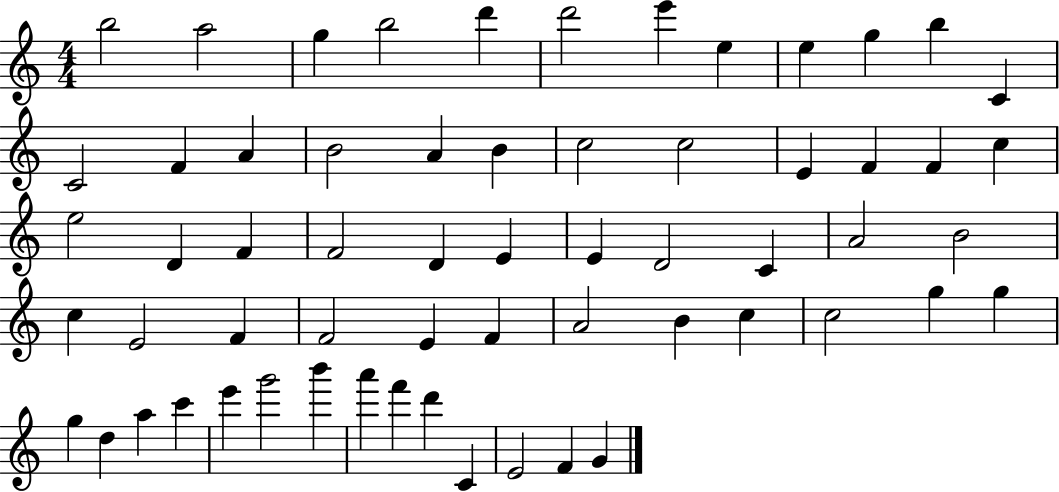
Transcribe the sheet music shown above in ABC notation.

X:1
T:
M:4/4
L:1/8
K:C
b4 a4 | g2 b4 d'2 | d'4 e'2 e2 | e2 g2 b2 C2 |
C4 F2 A2 | B4 A2 B2 | c4 c4 | E2 F2 F2 c2 |
e4 D2 F2 | F4 D2 E2 | E2 D4 C2 | A4 B4 |
c2 E4 F2 | F4 E2 F2 | A4 B2 c2 | c4 g2 g2 |
g2 d2 a2 c'2 | e'2 g'4 b'2 | a'2 f'2 d'2 C2 | E4 F2 G2 |]